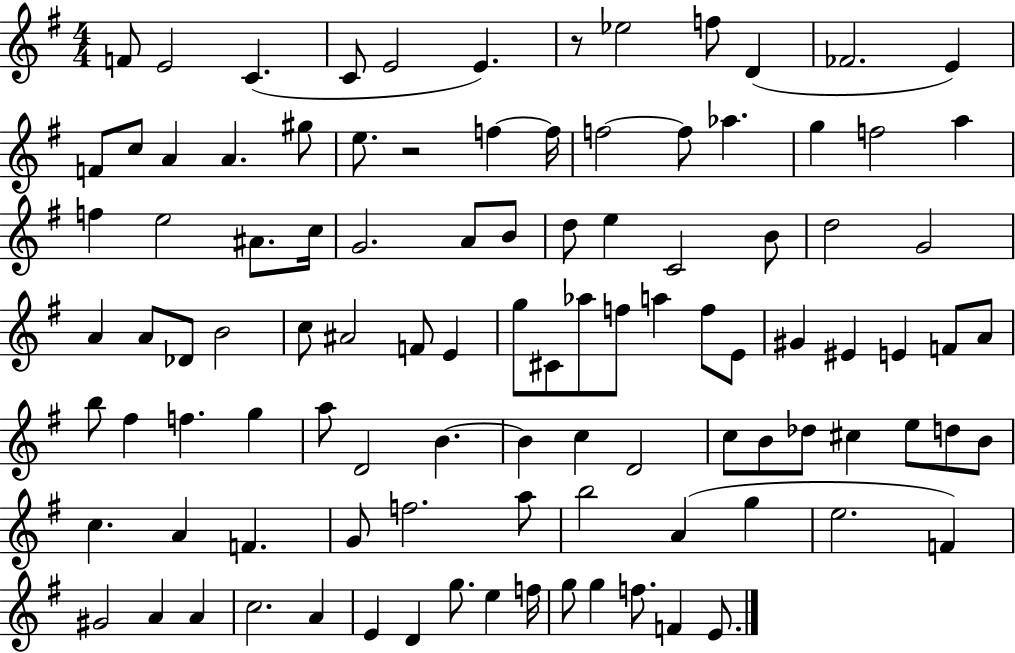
X:1
T:
M:4/4
L:1/8
K:G
=F E4 (C3 | C E4 E3) | z _e4 =f (D2 | _F6 E2) |
=F c A2 A3 ^g | e3/2 z4 =f2- =f/2 | =f4- =f _a3 | g2 =f4 a2 |
=f2 e4 ^A3/2 c/2 | G6 A B | d e2 C4 B | d4 G4 |
A2 A _D B4 | c ^A4 =F E2 | g ^C _a =f =a2 =f E | ^G2 ^E2 =E2 =F A |
b f2 =f3 g2 | a D4 B3- | B2 c2 D4 | c B _d ^c2 e =d B |
c3 A2 =F3 | G =f6 a | b4 (A2 g2 | e6 =F2) |
^G4 A2 A2 | c6 A2 | E2 D2 g3/2 e2 =f/2 | g g2 =f3/2 =F2 E3/2 |]